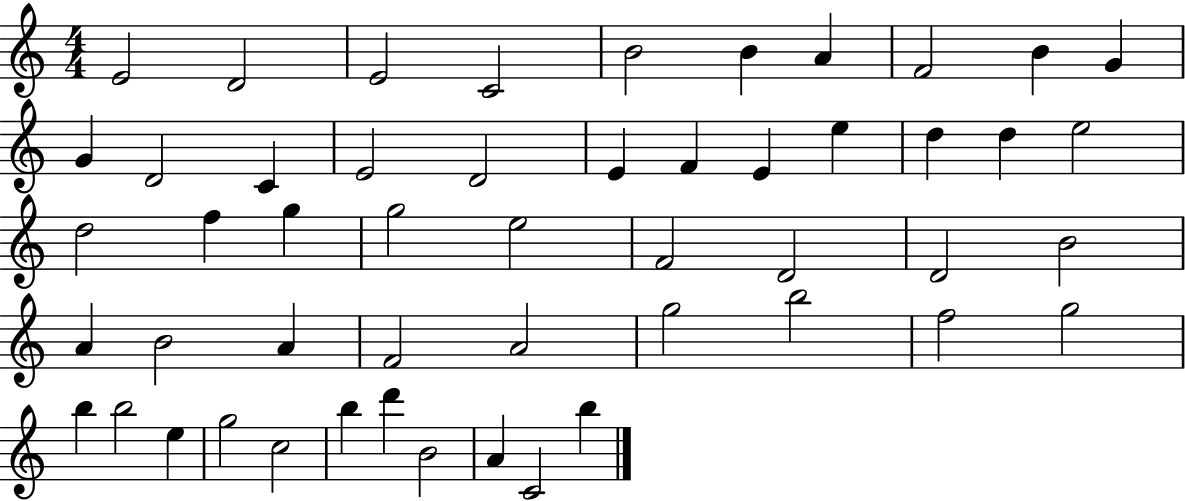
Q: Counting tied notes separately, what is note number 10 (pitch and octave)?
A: G4